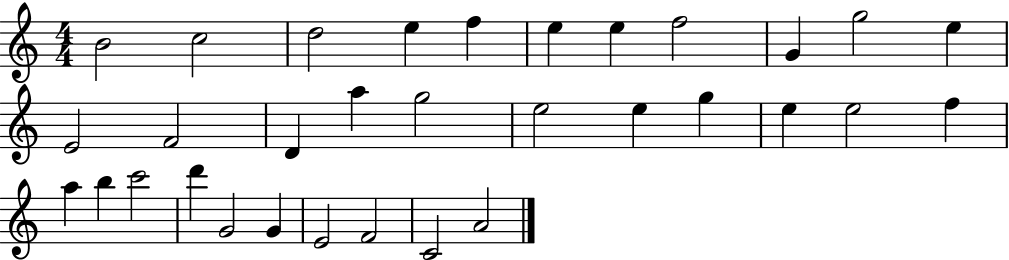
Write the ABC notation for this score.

X:1
T:
M:4/4
L:1/8
K:C
B4 c4 | d4 e2 f2 | e2 e2 f4 | G2 g4 e2 |
E4 F4 | D2 a2 g4 | e4 e2 g2 | e2 e4 f2 |
a2 b2 c'4 | d'2 G4 G2 | E4 F4 | C4 A4 |]